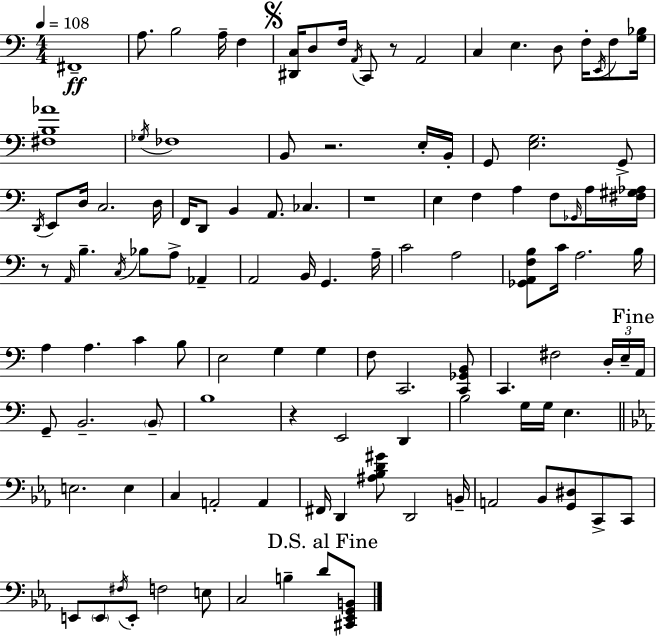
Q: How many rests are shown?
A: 5